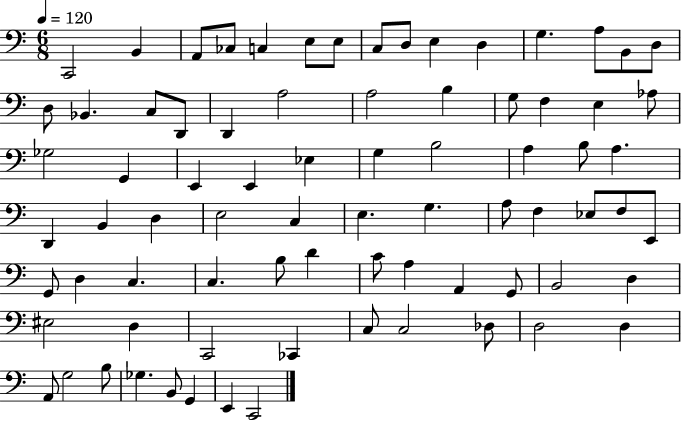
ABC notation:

X:1
T:
M:6/8
L:1/8
Q:1/4=120
K:C clef=bass
C,,4 B,,2 | A,, _C, =C,2 E, E, | C, D, E,2 D,2 | G,3 A, B,, D, |
D, _B,,3 C, D,, | D,,2 A,4 | A,4 B,2 | G, F,2 E,2 _A, |
_G,4 =G,,2 | E,,2 E,,2 _E,2 | G,2 B,4 | A,2 B, A,3 |
D,,2 B,,2 D,2 | E,4 C,2 | E,3 G,3 | A, F,2 _E, F, =E,, |
G,, D,2 C,3 | C,3 B, D2 | C A,2 A,,2 G,, | B,,4 D,2 |
^E,4 D,2 | C,,4 _C,,2 | C, C,4 _D, | D,4 D,2 |
A,, G,4 B, | _G,3 B,, =G,,2 | E,,2 C,,4 |]